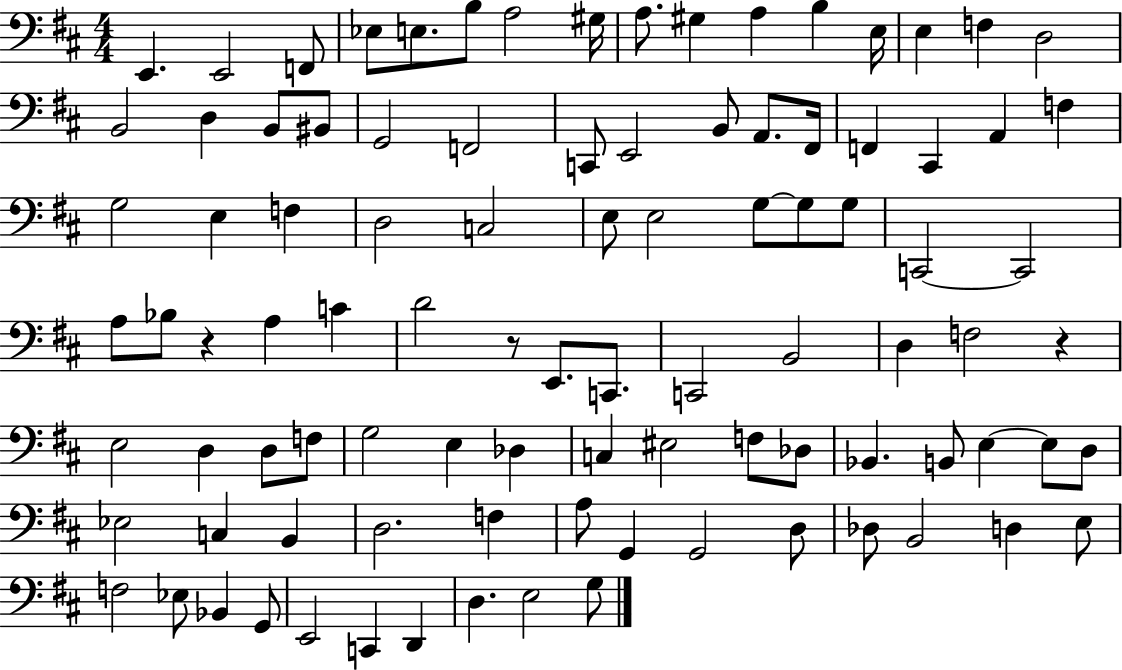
X:1
T:
M:4/4
L:1/8
K:D clef=bass
E,,3 E,,4 =F,, | _E, =E,3/2 B, A,4 ^G,/2 | A,3/2 ^G,2 A,2 B,2 E,/2 | E,2 =F,2 D,4 |
B,,4 D,2 B,, ^B,, | G,,4 =F,,4 | =C,, E,,4 B,, A,,3/2 F,,/2 | =F,,2 C,,2 A,,2 =F,2 |
G,4 E,2 =F,2 | D,4 =C,4 | E, E,4 G,- G, G, | =C,,4- =C,,4 |
A, _B, z2 A,2 =C2 | D4 z E,,3/2 =C,,3/2 | =C,,4 B,,4 | D,2 =F,4 z2 |
E,4 D,2 D, =F, | G,4 E,2 _D,2 | =C,2 ^E,4 =F, _D, | _B,,3 =B,, E,2- E, D, |
_E,4 =C,2 B,,2 | D,6 =F,2 | A, G,,2 G,,4 D, | _D, B,,4 =D,2 E, |
=F,4 _E, _B,,2 G,, | E,,4 =C,,2 D,,2 | D,3 E,4 G, |]